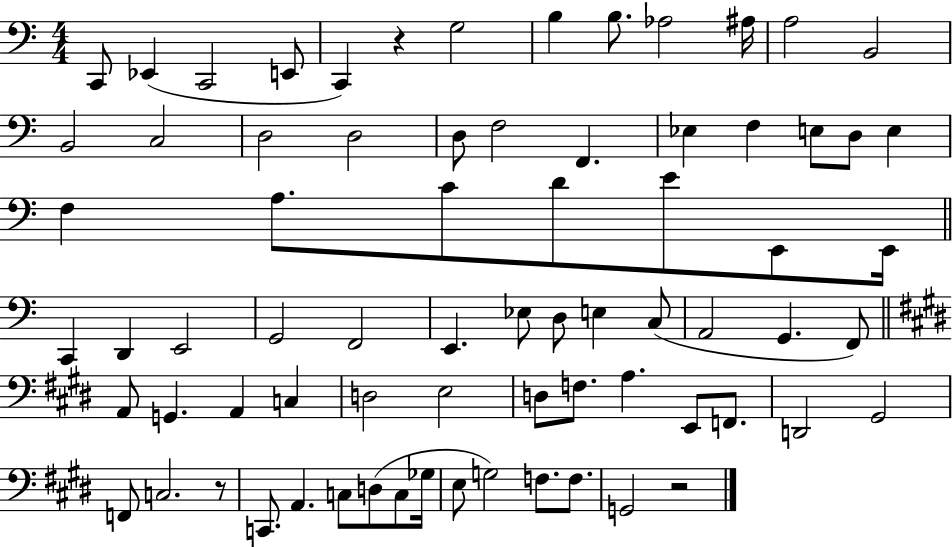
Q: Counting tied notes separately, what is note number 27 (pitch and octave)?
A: C4